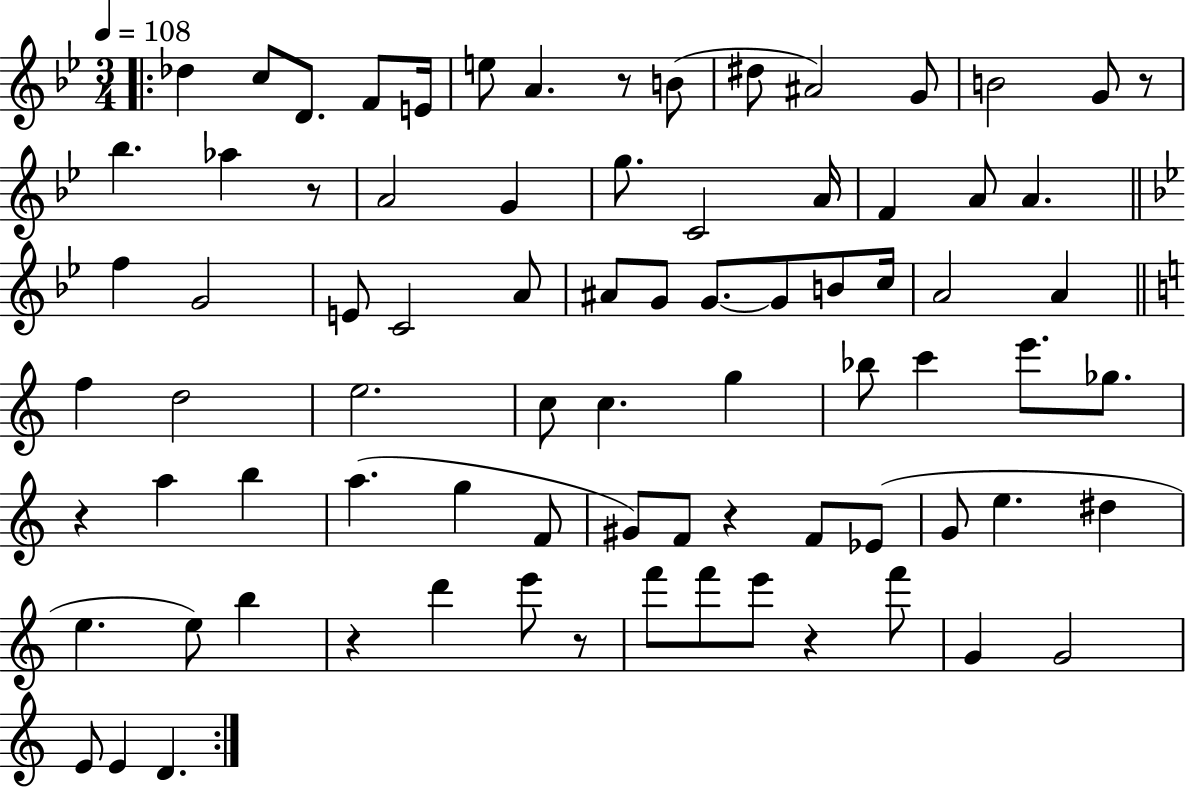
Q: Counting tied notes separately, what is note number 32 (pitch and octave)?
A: G4